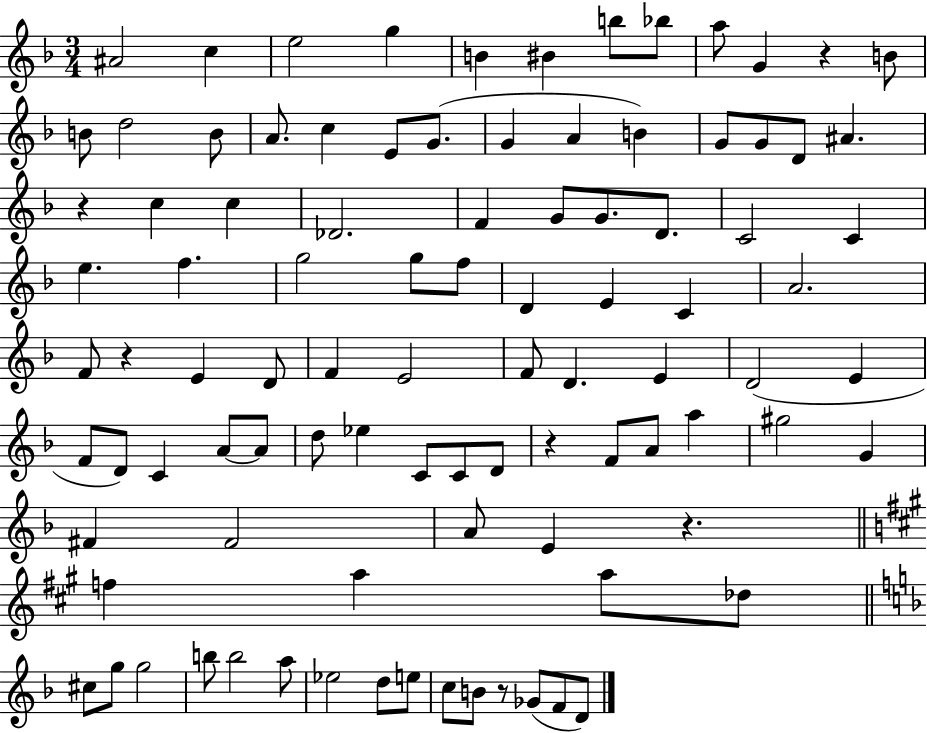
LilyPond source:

{
  \clef treble
  \numericTimeSignature
  \time 3/4
  \key f \major
  ais'2 c''4 | e''2 g''4 | b'4 bis'4 b''8 bes''8 | a''8 g'4 r4 b'8 | \break b'8 d''2 b'8 | a'8. c''4 e'8 g'8.( | g'4 a'4 b'4) | g'8 g'8 d'8 ais'4. | \break r4 c''4 c''4 | des'2. | f'4 g'8 g'8. d'8. | c'2 c'4 | \break e''4. f''4. | g''2 g''8 f''8 | d'4 e'4 c'4 | a'2. | \break f'8 r4 e'4 d'8 | f'4 e'2 | f'8 d'4. e'4 | d'2( e'4 | \break f'8 d'8) c'4 a'8~ a'8 | d''8 ees''4 c'8 c'8 d'8 | r4 f'8 a'8 a''4 | gis''2 g'4 | \break fis'4 fis'2 | a'8 e'4 r4. | \bar "||" \break \key a \major f''4 a''4 a''8 des''8 | \bar "||" \break \key f \major cis''8 g''8 g''2 | b''8 b''2 a''8 | ees''2 d''8 e''8 | c''8 b'8 r8 ges'8( f'8 d'8) | \break \bar "|."
}